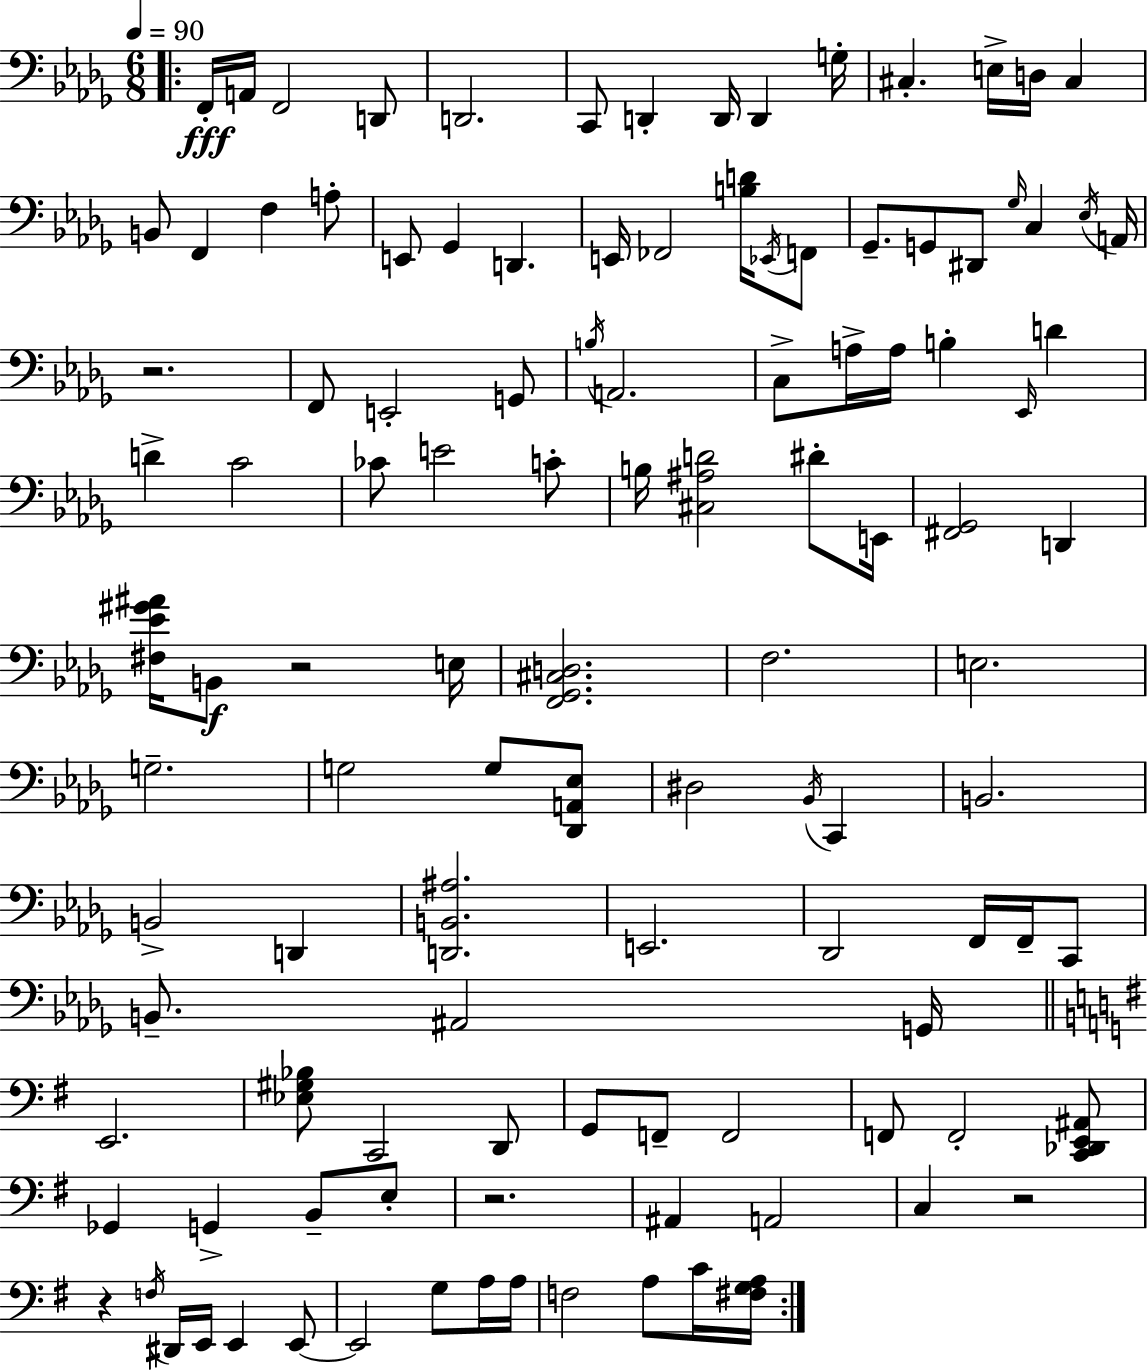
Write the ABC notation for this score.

X:1
T:
M:6/8
L:1/8
Q:1/4=90
K:Bbm clef=bass
|: !fff!.F,,/2 =A,,/2 F,,4 =D,, | =D,,6 | C,, .=D,,2 =D,,/2 =D,,2 .=G,/2 | .^C,3 !accent!=E,/2 =D,/2 ^C,2 |
=B,, F,,2 F,2 .=A, | =E,, G,,2 =D,,3 | =E,,/2 _F,,4 [=B,=D]/2 {/_E,,/2} =F,, | !tenuto!G,,3/2 =G,, ^D,, {_G,/2} C,2 {/E,/2} =A,,/2 |
z6 | F,, .=E,,4 =G,, | {/=B,/2} =A,,6 | !accent!C, !accent!=A,/2 =A,/2 .=B,2 {E,,/2} =D2 |
!accent!=D2 C4 | _C =E4 .=C | =B,/2 [^C,^A,=D]4 .^D =E,,/2 | [^F,,G,,]4 =D,,2 |
[^F,E^G^A]/2 !f!=B,, z4 =E,/2 | [F,,G,,^C,=D,]6 | F,6 | =E,6 |
!tenuto!=G,6 | =G,4 =G, [D,,=A,,E,] | ^D,4 {/B,,/2} C,,2 | =B,,6 |
!accent!=B,,4 =D,,2 | [=D,,=B,,^A,]6 | =E,,6 | D,,4 F,,/2 !tenuto!F,,/2 C,, |
!tenuto!=B,,3/2 ^A,,4 =G,,/2 ||
K:G clef=bass
E,,6 | [_E,^G,_B,] C,,4 D,, | G,, !tenuto!=F,, =F,,4 | =F,, .=F,,4 [C,,_D,,E,,^A,,] |
_G,,2 !accent!=G,,2 !tenuto!B,, .E, | z6 | ^A,,2 =A,,4 | C,2 z4 |
z2 {/=F,/2} ^D,,/2 E,,/2 E,,2 E,,- | E,,4 G, A,/2 A,/2 | =F,4 A, C/2 [^F,G,A,]/2 :|